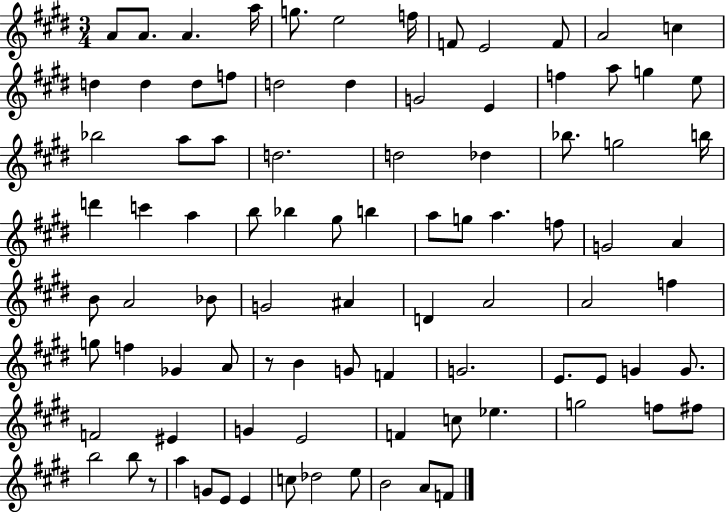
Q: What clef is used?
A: treble